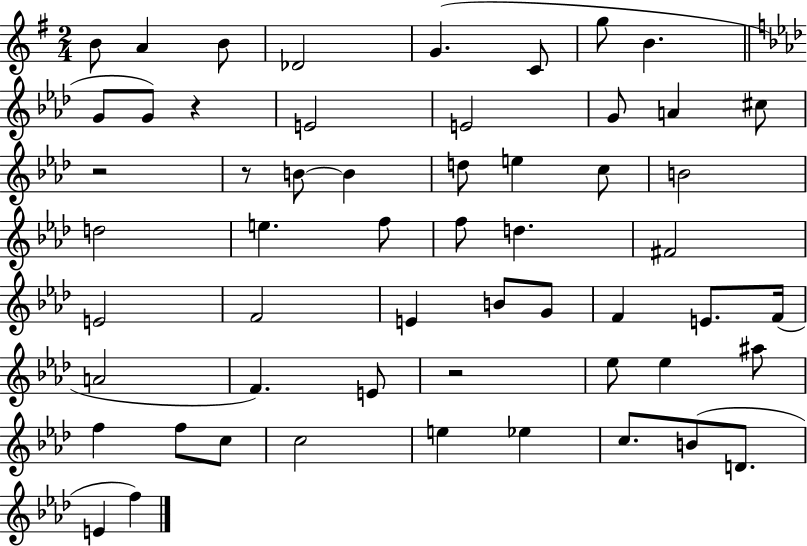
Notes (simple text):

B4/e A4/q B4/e Db4/h G4/q. C4/e G5/e B4/q. G4/e G4/e R/q E4/h E4/h G4/e A4/q C#5/e R/h R/e B4/e B4/q D5/e E5/q C5/e B4/h D5/h E5/q. F5/e F5/e D5/q. F#4/h E4/h F4/h E4/q B4/e G4/e F4/q E4/e. F4/s A4/h F4/q. E4/e R/h Eb5/e Eb5/q A#5/e F5/q F5/e C5/e C5/h E5/q Eb5/q C5/e. B4/e D4/e. E4/q F5/q